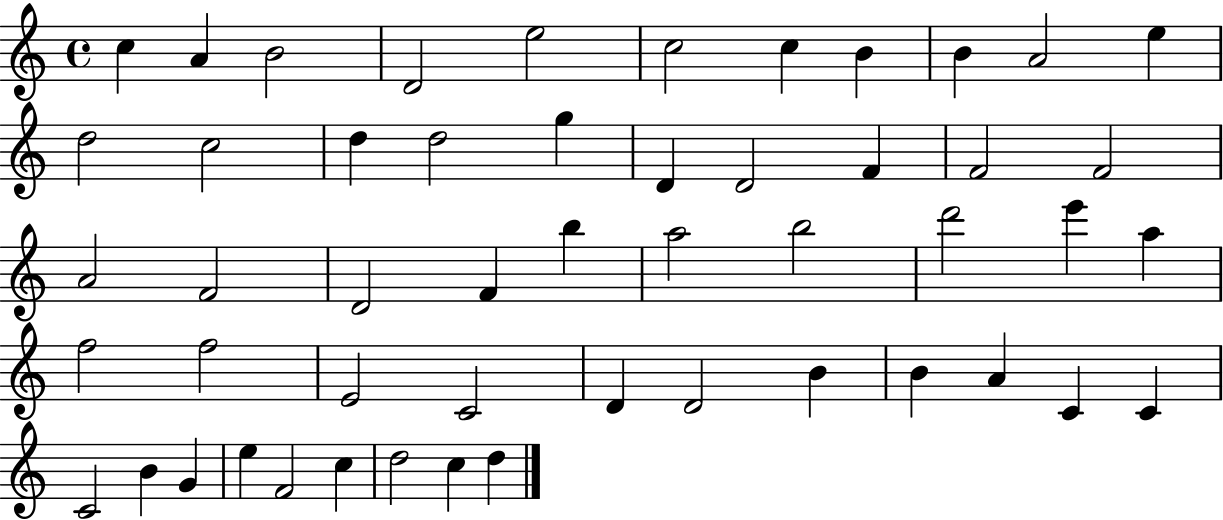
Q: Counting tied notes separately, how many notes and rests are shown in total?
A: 51